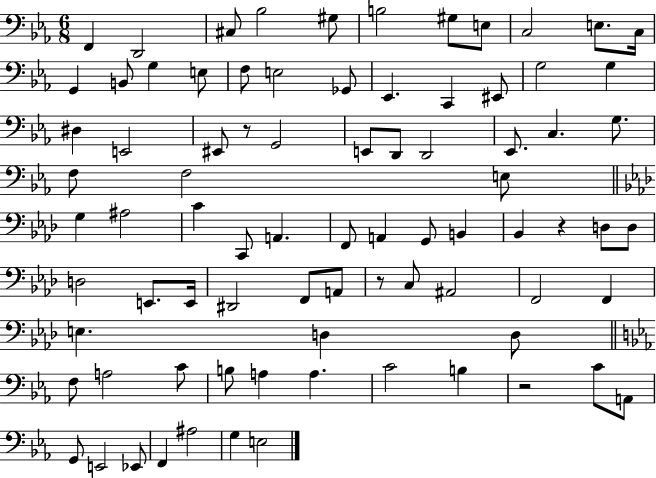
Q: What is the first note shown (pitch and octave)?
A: F2